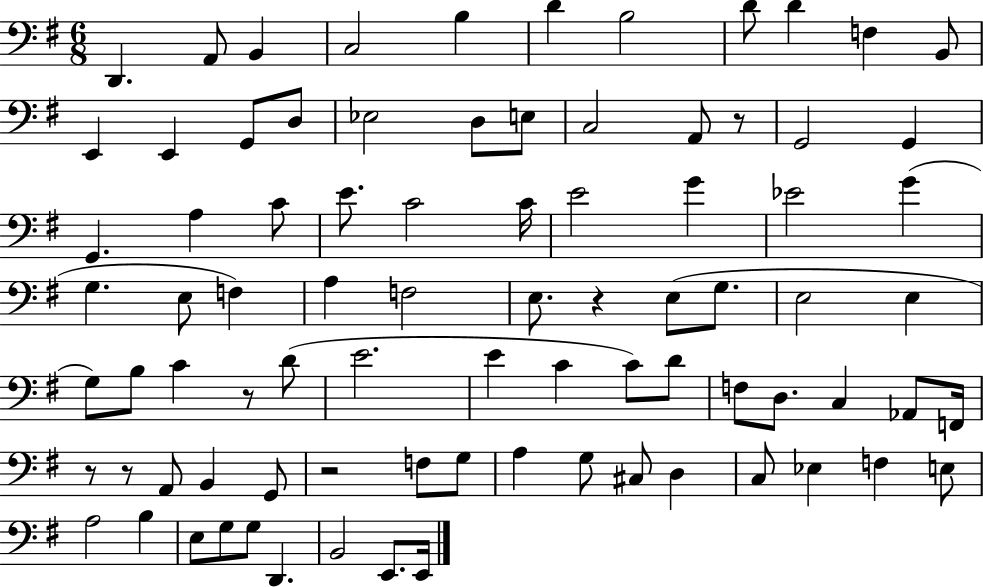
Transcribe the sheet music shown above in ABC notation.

X:1
T:
M:6/8
L:1/8
K:G clef=bass
D,,3 A,, B,,2 | C,4 B,2 | D2 B,4 | D D2 =F,2 B,, |
E,,2 E,,2 G,, D, | _E,4 D, =E, | C,4 A,, z | G,,4 G,,2 |
G,,3 A,2 C | E3/2 C4 C/2 | E4 G2 | _E4 (G2 |
G,3 E, =F,2) | A,2 =F,4 | E,3/2 z2 (E, G,3/2 | E,4 E,2 |
G,) B, C2 z (D | E6 | E2 C2 C) D | =F, D,3/2 C,2 _A,, =F,,/2 |
z z A,, B,,2 G,, | z4 =F, G, | A,2 G, ^C, D,2 | C, _E,2 =F,2 =E, |
A,4 B,2 | E, G, G, D,,3 | B,,4 E,,3/2 E,,/2 |]